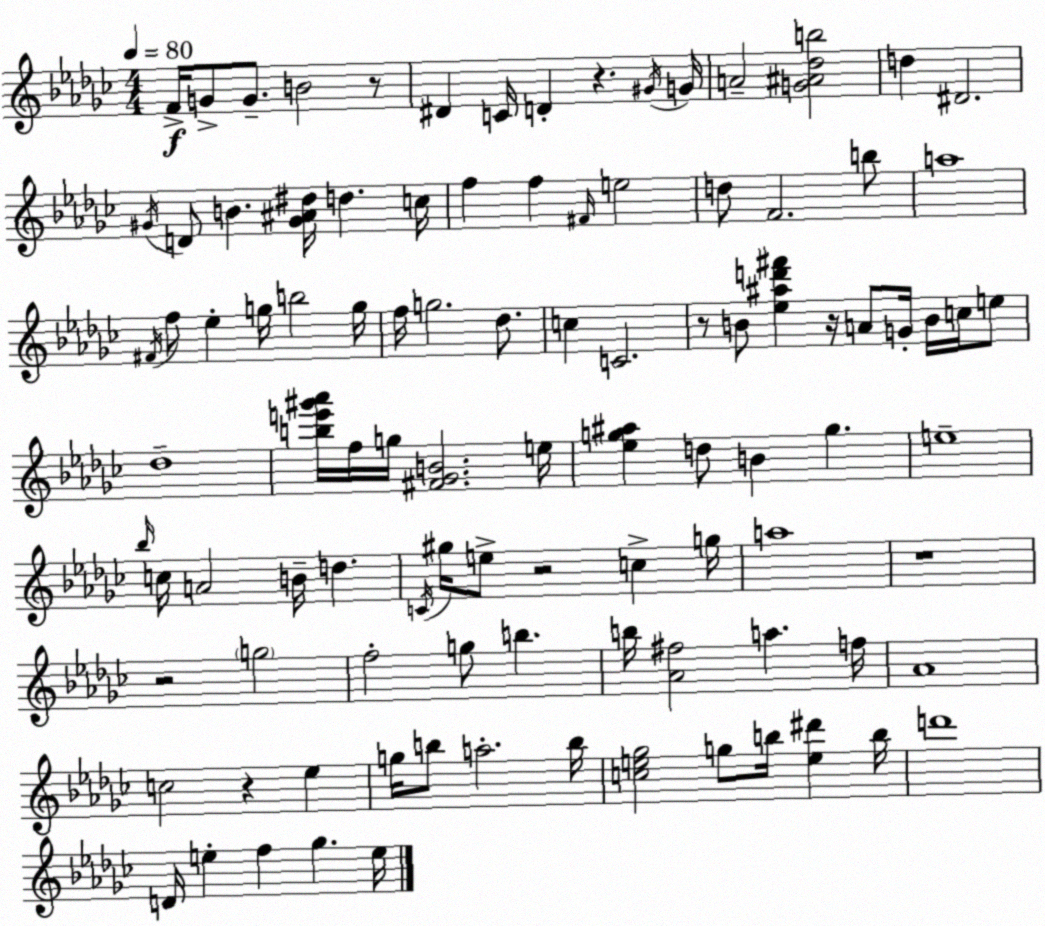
X:1
T:
M:4/4
L:1/8
Q:1/4=80
K:Ebm
!f!!accent!F/2 !accent!=G !tenuto!=G3/2 =B4 z | ^D2 =C/2 .=D2 z3 {/^G/2} =G/2 | !tenuto!=A4 [=G^Ad=b]4 | =d2 ^D6 |
{/^G/2} =D =B3 [^G^A^d]/2 =d3 =c/2 | f2 f2 {^F/2} =e4 | =d F6 =b | =a8 |
{/^F/2} =f .e2 =g/2 =b4 =g/2 | f/2 =g6 d3/2 | =c2 =C6 | z =B [e^a=d'^f']2 z/2 =A .=G/2 =B/2 =c/2 =e |
!tenuto!d8 | [=b=e'^g'a']/2 f/2 =g/2 [^F_G=B]6 =e/2 | [e=g^a]2 =d =B2 =g3 | !tenuto!=e8 |
{b/2} =c/2 =A4 !tenuto!=B/2 =d3 | {/=C/2} ^g/2 !accent!=e z4 !accent!=c2 =g/2 | =a8 | z8 |
z4 =g4 | .f4 =g =b3 | =b/2 [A^f]4 =a3 =f/2 | A8 |
=c4 z2 e2 | =g/2 =b .=a6 =b/2 | [=c=eg]4 =g =b/2 [=e^d']2 =b/2 | =d'8 |
=D/2 .=e2 f2 g3 =e/2 |]